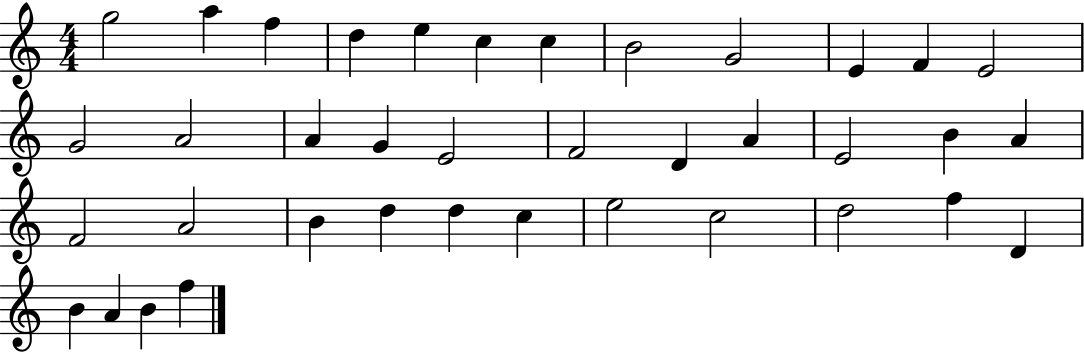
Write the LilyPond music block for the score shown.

{
  \clef treble
  \numericTimeSignature
  \time 4/4
  \key c \major
  g''2 a''4 f''4 | d''4 e''4 c''4 c''4 | b'2 g'2 | e'4 f'4 e'2 | \break g'2 a'2 | a'4 g'4 e'2 | f'2 d'4 a'4 | e'2 b'4 a'4 | \break f'2 a'2 | b'4 d''4 d''4 c''4 | e''2 c''2 | d''2 f''4 d'4 | \break b'4 a'4 b'4 f''4 | \bar "|."
}